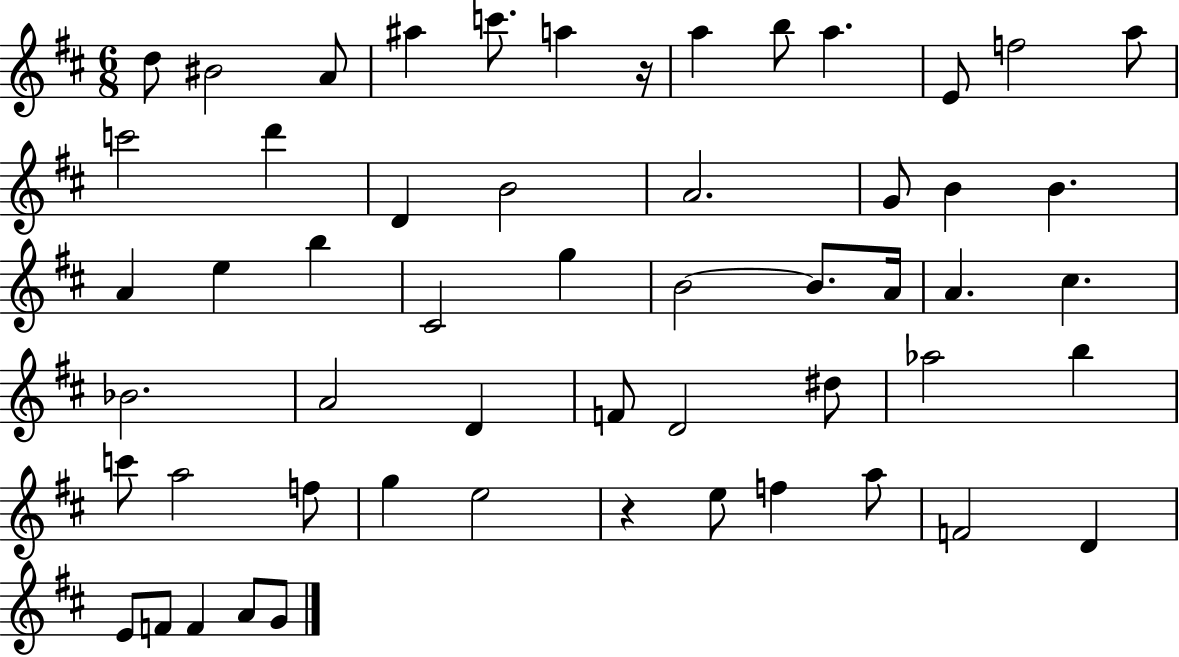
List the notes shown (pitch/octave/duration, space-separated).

D5/e B#4/h A4/e A#5/q C6/e. A5/q R/s A5/q B5/e A5/q. E4/e F5/h A5/e C6/h D6/q D4/q B4/h A4/h. G4/e B4/q B4/q. A4/q E5/q B5/q C#4/h G5/q B4/h B4/e. A4/s A4/q. C#5/q. Bb4/h. A4/h D4/q F4/e D4/h D#5/e Ab5/h B5/q C6/e A5/h F5/e G5/q E5/h R/q E5/e F5/q A5/e F4/h D4/q E4/e F4/e F4/q A4/e G4/e